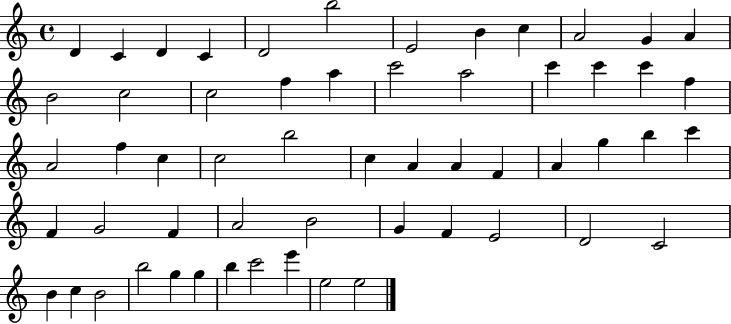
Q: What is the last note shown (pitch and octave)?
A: E5